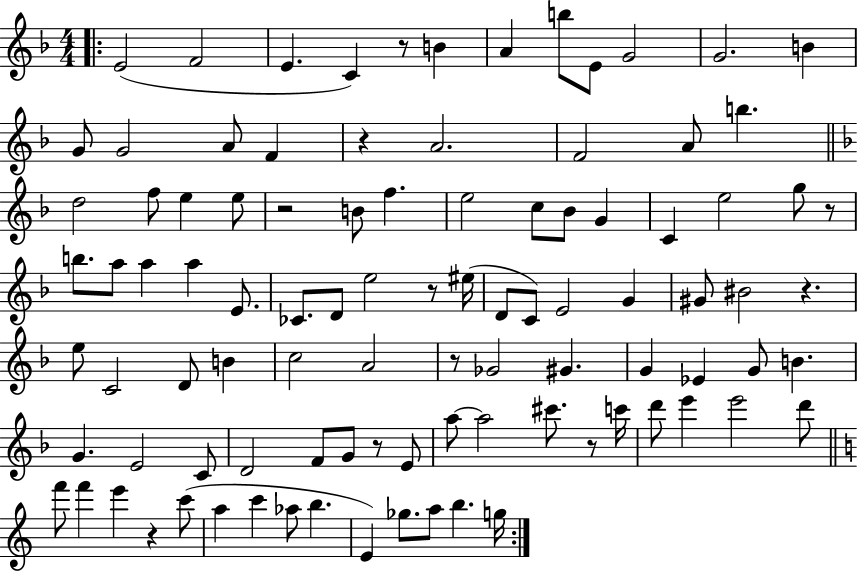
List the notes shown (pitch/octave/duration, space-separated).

E4/h F4/h E4/q. C4/q R/e B4/q A4/q B5/e E4/e G4/h G4/h. B4/q G4/e G4/h A4/e F4/q R/q A4/h. F4/h A4/e B5/q. D5/h F5/e E5/q E5/e R/h B4/e F5/q. E5/h C5/e Bb4/e G4/q C4/q E5/h G5/e R/e B5/e. A5/e A5/q A5/q E4/e. Cb4/e. D4/e E5/h R/e E#5/s D4/e C4/e E4/h G4/q G#4/e B#4/h R/q. E5/e C4/h D4/e B4/q C5/h A4/h R/e Gb4/h G#4/q. G4/q Eb4/q G4/e B4/q. G4/q. E4/h C4/e D4/h F4/e G4/e R/e E4/e A5/e A5/h C#6/e. R/e C6/s D6/e E6/q E6/h D6/e F6/e F6/q E6/q R/q C6/e A5/q C6/q Ab5/e B5/q. E4/q Gb5/e. A5/e B5/q. G5/s